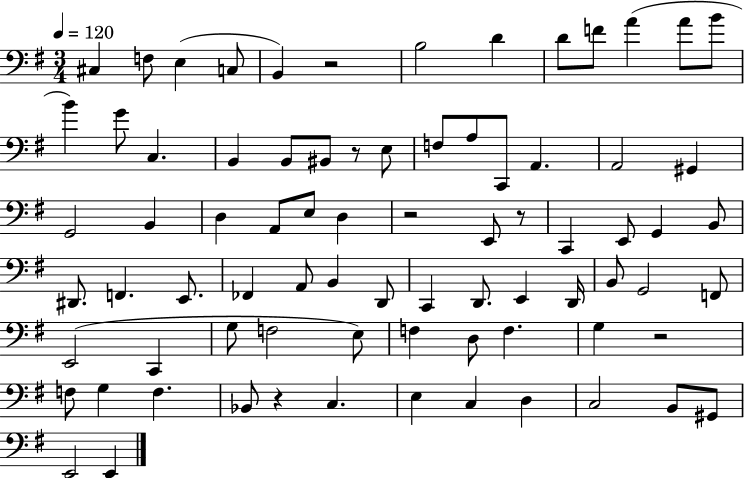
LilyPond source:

{
  \clef bass
  \numericTimeSignature
  \time 3/4
  \key g \major
  \tempo 4 = 120
  cis4 f8 e4( c8 | b,4) r2 | b2 d'4 | d'8 f'8 a'4( a'8 b'8 | \break b'4) g'8 c4. | b,4 b,8 bis,8 r8 e8 | f8 a8 c,8 a,4. | a,2 gis,4 | \break g,2 b,4 | d4 a,8 e8 d4 | r2 e,8 r8 | c,4 e,8 g,4 b,8 | \break dis,8. f,4. e,8. | fes,4 a,8 b,4 d,8 | c,4 d,8. e,4 d,16 | b,8 g,2 f,8 | \break e,2( c,4 | g8 f2 e8) | f4 d8 f4. | g4 r2 | \break f8 g4 f4. | bes,8 r4 c4. | e4 c4 d4 | c2 b,8 gis,8 | \break e,2 e,4 | \bar "|."
}